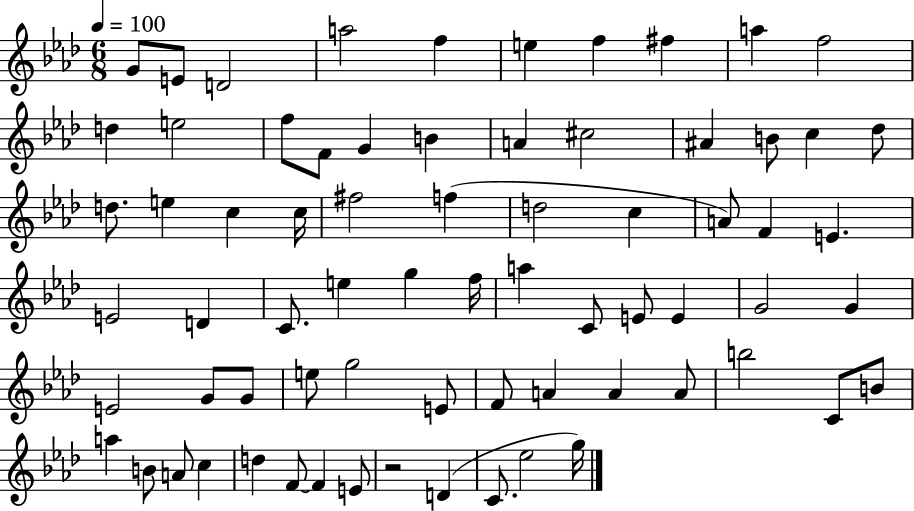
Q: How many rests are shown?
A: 1